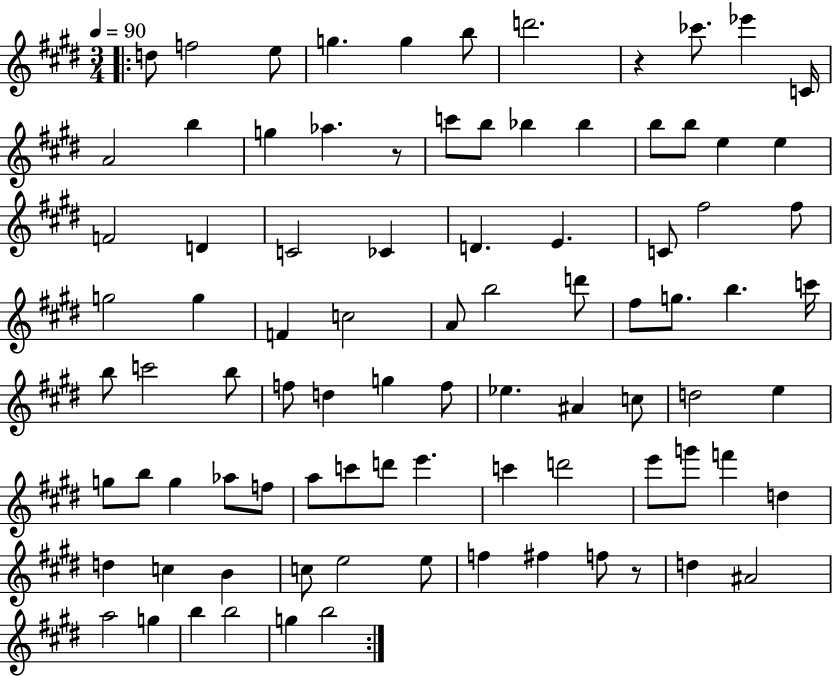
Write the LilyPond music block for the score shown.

{
  \clef treble
  \numericTimeSignature
  \time 3/4
  \key e \major
  \tempo 4 = 90
  \repeat volta 2 { \bar ".|:" d''8 f''2 e''8 | g''4. g''4 b''8 | d'''2. | r4 ces'''8. ees'''4 c'16 | \break a'2 b''4 | g''4 aes''4. r8 | c'''8 b''8 bes''4 bes''4 | b''8 b''8 e''4 e''4 | \break f'2 d'4 | c'2 ces'4 | d'4. e'4. | c'8 fis''2 fis''8 | \break g''2 g''4 | f'4 c''2 | a'8 b''2 d'''8 | fis''8 g''8. b''4. c'''16 | \break b''8 c'''2 b''8 | f''8 d''4 g''4 f''8 | ees''4. ais'4 c''8 | d''2 e''4 | \break g''8 b''8 g''4 aes''8 f''8 | a''8 c'''8 d'''8 e'''4. | c'''4 d'''2 | e'''8 g'''8 f'''4 d''4 | \break d''4 c''4 b'4 | c''8 e''2 e''8 | f''4 fis''4 f''8 r8 | d''4 ais'2 | \break a''2 g''4 | b''4 b''2 | g''4 b''2 | }
}